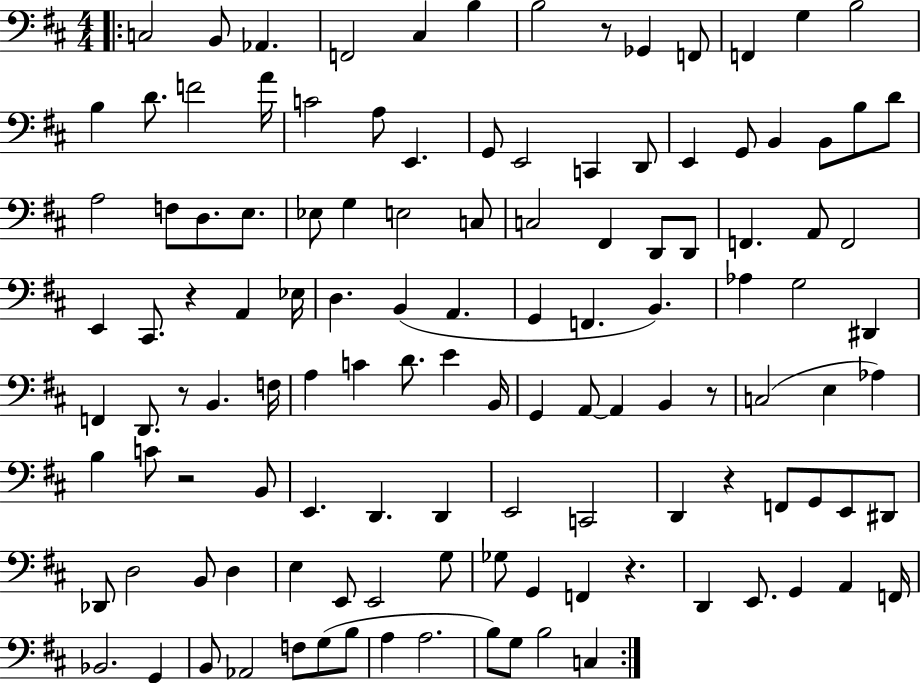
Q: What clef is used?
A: bass